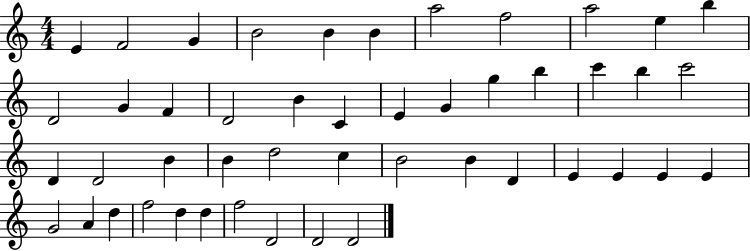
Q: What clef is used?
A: treble